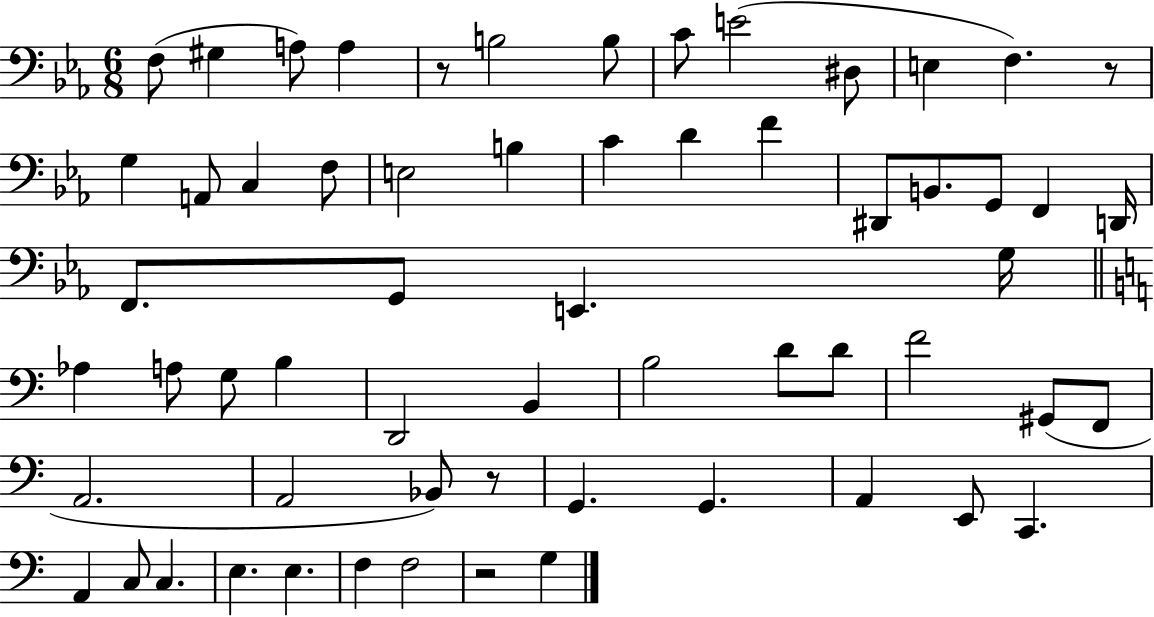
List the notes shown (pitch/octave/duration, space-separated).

F3/e G#3/q A3/e A3/q R/e B3/h B3/e C4/e E4/h D#3/e E3/q F3/q. R/e G3/q A2/e C3/q F3/e E3/h B3/q C4/q D4/q F4/q D#2/e B2/e. G2/e F2/q D2/s F2/e. G2/e E2/q. G3/s Ab3/q A3/e G3/e B3/q D2/h B2/q B3/h D4/e D4/e F4/h G#2/e F2/e A2/h. A2/h Bb2/e R/e G2/q. G2/q. A2/q E2/e C2/q. A2/q C3/e C3/q. E3/q. E3/q. F3/q F3/h R/h G3/q